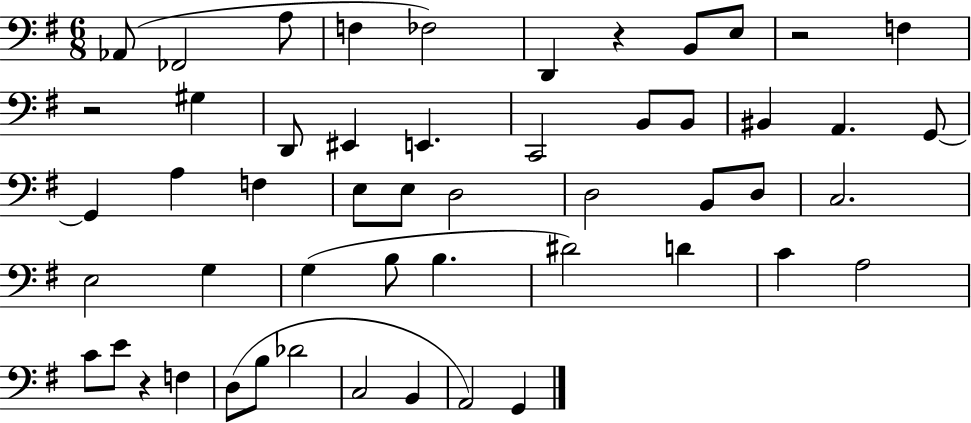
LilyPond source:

{
  \clef bass
  \numericTimeSignature
  \time 6/8
  \key g \major
  aes,8( fes,2 a8 | f4 fes2) | d,4 r4 b,8 e8 | r2 f4 | \break r2 gis4 | d,8 eis,4 e,4. | c,2 b,8 b,8 | bis,4 a,4. g,8~ | \break g,4 a4 f4 | e8 e8 d2 | d2 b,8 d8 | c2. | \break e2 g4 | g4( b8 b4. | dis'2) d'4 | c'4 a2 | \break c'8 e'8 r4 f4 | d8( b8 des'2 | c2 b,4 | a,2) g,4 | \break \bar "|."
}